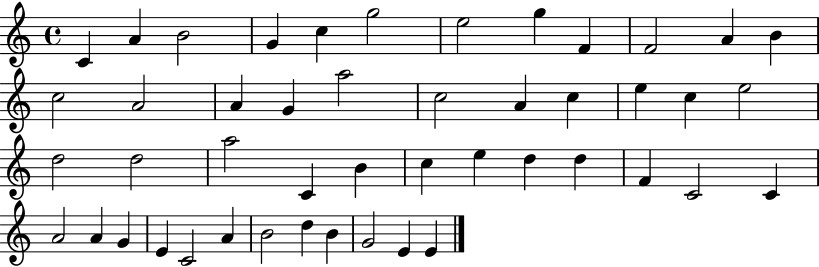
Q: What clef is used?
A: treble